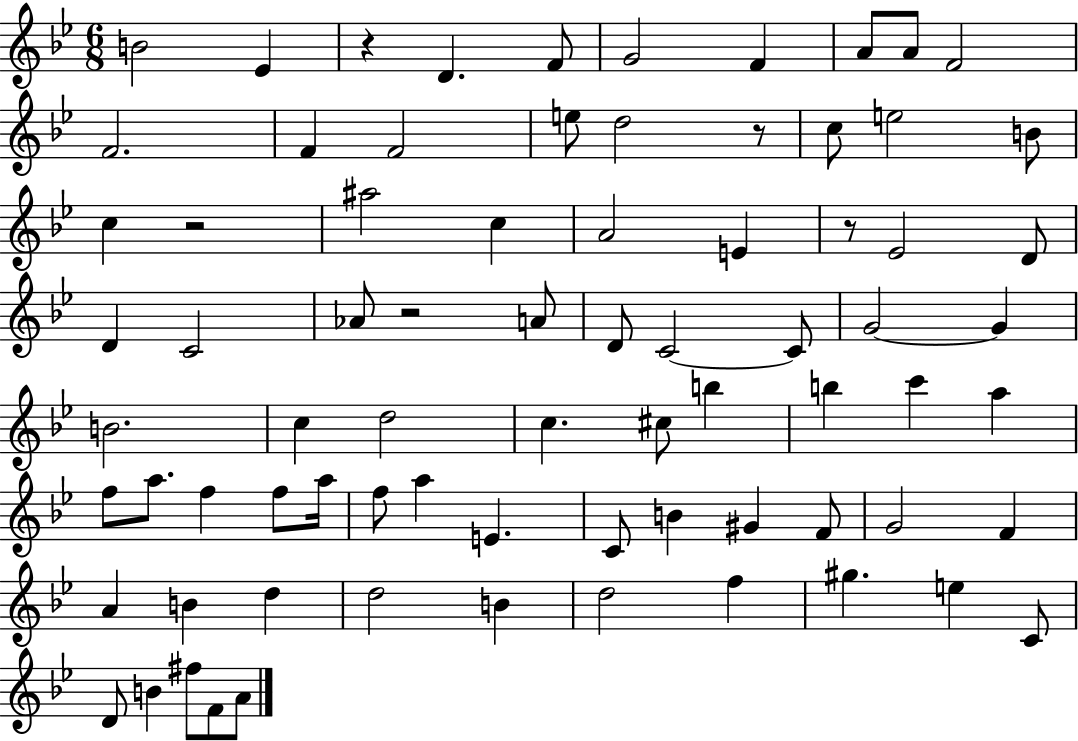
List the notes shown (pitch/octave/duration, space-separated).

B4/h Eb4/q R/q D4/q. F4/e G4/h F4/q A4/e A4/e F4/h F4/h. F4/q F4/h E5/e D5/h R/e C5/e E5/h B4/e C5/q R/h A#5/h C5/q A4/h E4/q R/e Eb4/h D4/e D4/q C4/h Ab4/e R/h A4/e D4/e C4/h C4/e G4/h G4/q B4/h. C5/q D5/h C5/q. C#5/e B5/q B5/q C6/q A5/q F5/e A5/e. F5/q F5/e A5/s F5/e A5/q E4/q. C4/e B4/q G#4/q F4/e G4/h F4/q A4/q B4/q D5/q D5/h B4/q D5/h F5/q G#5/q. E5/q C4/e D4/e B4/q F#5/e F4/e A4/e